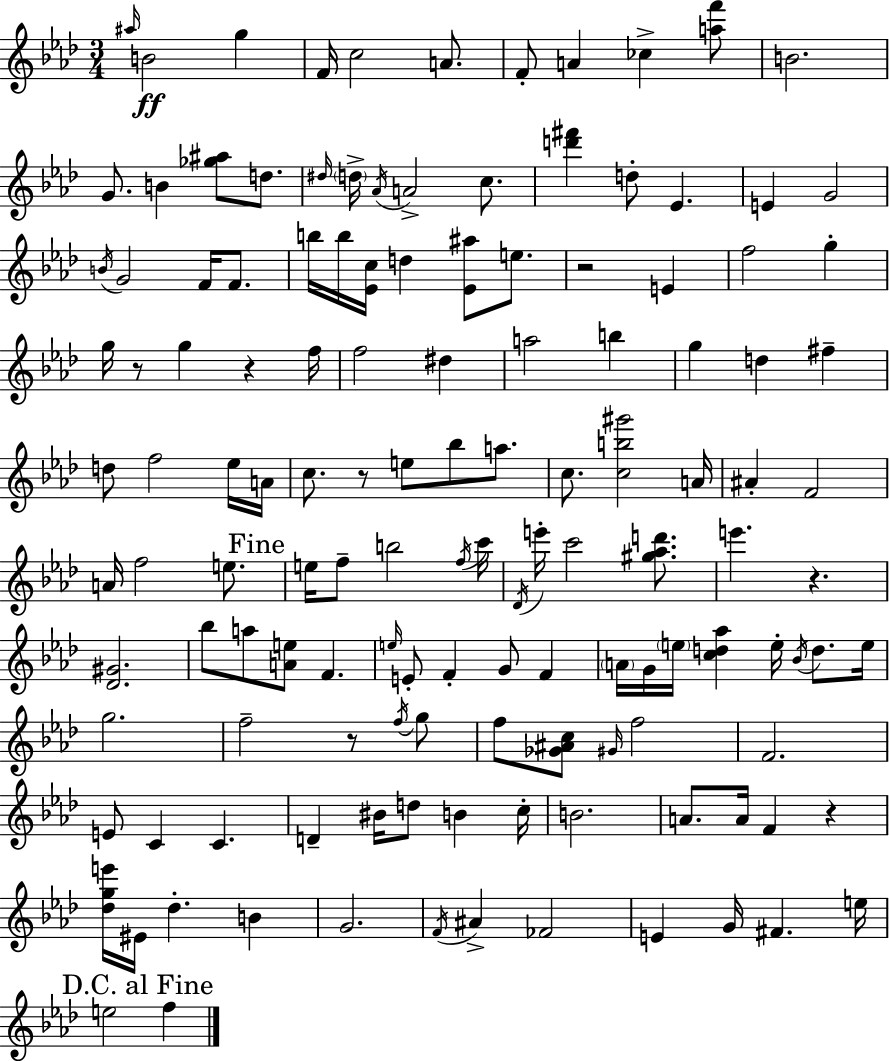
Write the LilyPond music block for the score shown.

{
  \clef treble
  \numericTimeSignature
  \time 3/4
  \key aes \major
  \grace { ais''16 }\ff b'2 g''4 | f'16 c''2 a'8. | f'8-. a'4 ces''4-> <a'' f'''>8 | b'2. | \break g'8. b'4 <ges'' ais''>8 d''8. | \grace { dis''16 } \parenthesize d''16-> \acciaccatura { aes'16 } a'2-> c''8. | <d''' fis'''>4 d''8-. ees'4. | e'4 g'2 | \break \acciaccatura { b'16 } g'2 f'16 f'8. | b''16 b''16 <ees' c''>16 d''4 <ees' ais''>8 e''8. | r2 e'4 | f''2 g''4-. | \break g''16 r8 g''4 r4 f''16 | f''2 dis''4 | a''2 b''4 | g''4 d''4 fis''4-- | \break d''8 f''2 ees''16 a'16 | c''8. r8 e''8 bes''8 a''8. | c''8. <c'' b'' gis'''>2 a'16 | ais'4-. f'2 | \break a'16 f''2 e''8. | \once \override Score.RehearsalMark.break-visibility = #begin-of-line-invisible \once \override Score.RehearsalMark.self-alignment-X = #RIGHT \mark "Fine" e''16 f''8-- b''2 \acciaccatura { f''16 } c'''16 | \acciaccatura { des'16 } e'''16-. c'''2 <gis'' aes'' d'''>8. | e'''4. r4. | \break <des' gis'>2. | bes''8 a''8 <a' e''>8 f'4. | \grace { e''16 } e'8-. f'4-. g'8 f'4 | \parenthesize a'16 g'16 \parenthesize e''16 <c'' d'' aes''>4 e''16-. \acciaccatura { bes'16 } d''8. e''16 | \break g''2. | f''2-- r8 \acciaccatura { f''16 } g''8 | f''8 <ges' ais' c''>8 \grace { gis'16 } f''2 | f'2. | \break e'8 c'4 c'4. | d'4-- bis'16 d''8 b'4 c''16-. | b'2. | a'8. a'16 f'4 r4 | \break <des'' g'' e'''>16 eis'16 des''4.-. b'4 | g'2. | \acciaccatura { f'16 } ais'4-> fes'2 | e'4 g'16 fis'4. e''16 | \break e''2 f''4 | \once \override Score.RehearsalMark.break-visibility = #begin-of-line-invisible \once \override Score.RehearsalMark.self-alignment-X = #RIGHT \mark "D.C. al Fine" \bar "|."
}